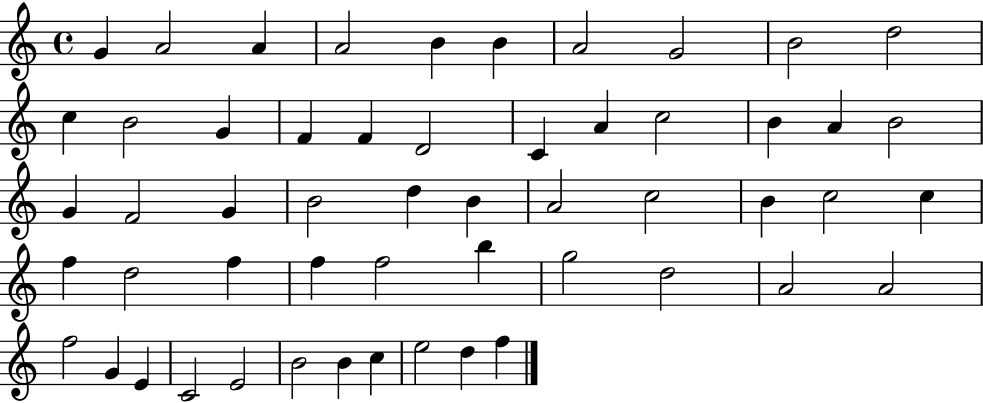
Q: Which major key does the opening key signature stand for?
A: C major